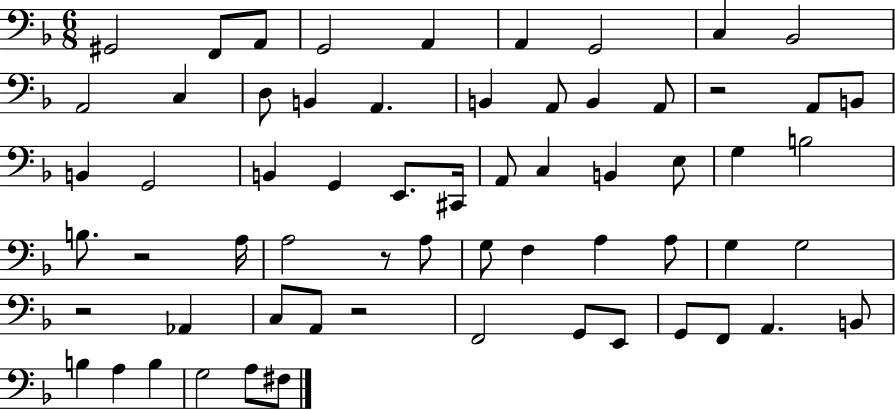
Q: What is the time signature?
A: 6/8